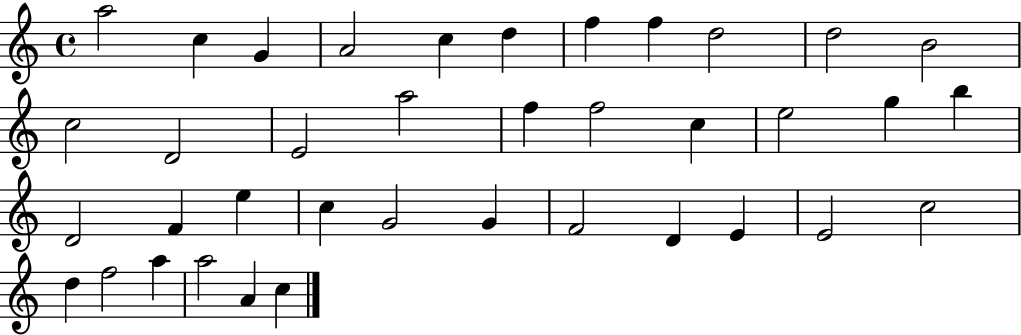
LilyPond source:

{
  \clef treble
  \time 4/4
  \defaultTimeSignature
  \key c \major
  a''2 c''4 g'4 | a'2 c''4 d''4 | f''4 f''4 d''2 | d''2 b'2 | \break c''2 d'2 | e'2 a''2 | f''4 f''2 c''4 | e''2 g''4 b''4 | \break d'2 f'4 e''4 | c''4 g'2 g'4 | f'2 d'4 e'4 | e'2 c''2 | \break d''4 f''2 a''4 | a''2 a'4 c''4 | \bar "|."
}